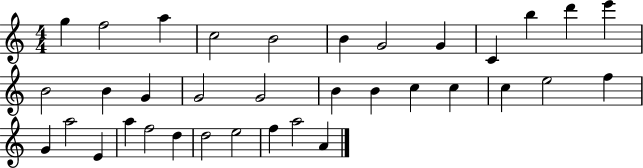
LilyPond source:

{
  \clef treble
  \numericTimeSignature
  \time 4/4
  \key c \major
  g''4 f''2 a''4 | c''2 b'2 | b'4 g'2 g'4 | c'4 b''4 d'''4 e'''4 | \break b'2 b'4 g'4 | g'2 g'2 | b'4 b'4 c''4 c''4 | c''4 e''2 f''4 | \break g'4 a''2 e'4 | a''4 f''2 d''4 | d''2 e''2 | f''4 a''2 a'4 | \break \bar "|."
}